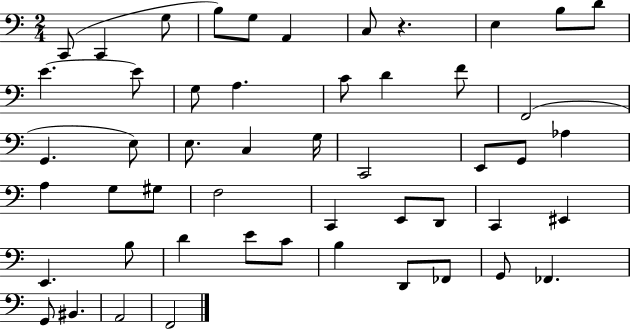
X:1
T:
M:2/4
L:1/8
K:C clef=bass
(C,, C,,2 G, | B,) G, A,,2 | C, z3 | E,2 B, D |
E3- E | G, A,3 | C D2 F | (F,,4 |
G,,3 E,) | E,3/2 C,2 G,/2 | C,,4 | E,, G,, _A,2 |
A,2 G, ^G, | F,4 | C,,2 E,, D,, | C,,2 ^E,,2 |
E,,3 B, | D2 E C | B,2 D,, _F,, | G,, _F,,3 |
G,, ^B,,3 | A,,4 | F,,4 |]